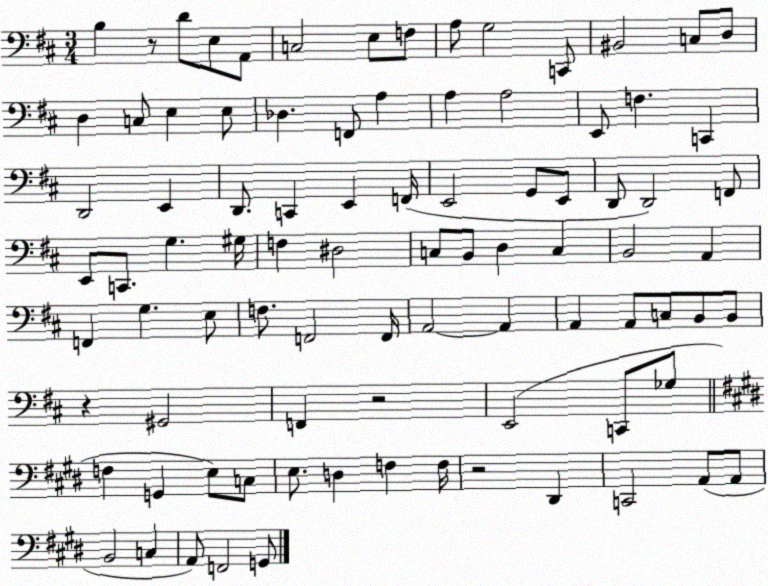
X:1
T:
M:3/4
L:1/8
K:D clef=bass
B,2 z D E, A,, | =C,4 E, =F, | A, G,4 =C,, | ^B,,4 =C, D, |
D,2 =C, E,2 E, | _D,3 =F,, A,2 | A,2 A,4 | E,, =F,3 =C,,2 |
D,,4 E,,2 | D,,3/2 =C,,2 E,,2 (=F,,/2 | E,,4 G,, E,, | D,, D,,4) =F,, |
E,, =C,,3/2 G,3 ^G,/2 | =F,2 ^D,4 | =C, B,, D,2 =C,2 | B,,4 A,,2 |
=F,,2 G,3 E, | =F,3/2 =F,,4 =F,,/2 | A,,4- A,,2 | A,,2 A,, =C, B,, B,, |
z2 ^G,,4 | =F,,2 z4 | (E,,4 =C,, _G, ||
K:E clef=bass
=F,2 =G,,2 E,) =C, | E,3/2 =D,2 =F,2 =F,/2 | z4 D,,2 | =C,,4 (A,, A,, |
B,,4 =C,2 | A,,) =F,,4 =G,, |]